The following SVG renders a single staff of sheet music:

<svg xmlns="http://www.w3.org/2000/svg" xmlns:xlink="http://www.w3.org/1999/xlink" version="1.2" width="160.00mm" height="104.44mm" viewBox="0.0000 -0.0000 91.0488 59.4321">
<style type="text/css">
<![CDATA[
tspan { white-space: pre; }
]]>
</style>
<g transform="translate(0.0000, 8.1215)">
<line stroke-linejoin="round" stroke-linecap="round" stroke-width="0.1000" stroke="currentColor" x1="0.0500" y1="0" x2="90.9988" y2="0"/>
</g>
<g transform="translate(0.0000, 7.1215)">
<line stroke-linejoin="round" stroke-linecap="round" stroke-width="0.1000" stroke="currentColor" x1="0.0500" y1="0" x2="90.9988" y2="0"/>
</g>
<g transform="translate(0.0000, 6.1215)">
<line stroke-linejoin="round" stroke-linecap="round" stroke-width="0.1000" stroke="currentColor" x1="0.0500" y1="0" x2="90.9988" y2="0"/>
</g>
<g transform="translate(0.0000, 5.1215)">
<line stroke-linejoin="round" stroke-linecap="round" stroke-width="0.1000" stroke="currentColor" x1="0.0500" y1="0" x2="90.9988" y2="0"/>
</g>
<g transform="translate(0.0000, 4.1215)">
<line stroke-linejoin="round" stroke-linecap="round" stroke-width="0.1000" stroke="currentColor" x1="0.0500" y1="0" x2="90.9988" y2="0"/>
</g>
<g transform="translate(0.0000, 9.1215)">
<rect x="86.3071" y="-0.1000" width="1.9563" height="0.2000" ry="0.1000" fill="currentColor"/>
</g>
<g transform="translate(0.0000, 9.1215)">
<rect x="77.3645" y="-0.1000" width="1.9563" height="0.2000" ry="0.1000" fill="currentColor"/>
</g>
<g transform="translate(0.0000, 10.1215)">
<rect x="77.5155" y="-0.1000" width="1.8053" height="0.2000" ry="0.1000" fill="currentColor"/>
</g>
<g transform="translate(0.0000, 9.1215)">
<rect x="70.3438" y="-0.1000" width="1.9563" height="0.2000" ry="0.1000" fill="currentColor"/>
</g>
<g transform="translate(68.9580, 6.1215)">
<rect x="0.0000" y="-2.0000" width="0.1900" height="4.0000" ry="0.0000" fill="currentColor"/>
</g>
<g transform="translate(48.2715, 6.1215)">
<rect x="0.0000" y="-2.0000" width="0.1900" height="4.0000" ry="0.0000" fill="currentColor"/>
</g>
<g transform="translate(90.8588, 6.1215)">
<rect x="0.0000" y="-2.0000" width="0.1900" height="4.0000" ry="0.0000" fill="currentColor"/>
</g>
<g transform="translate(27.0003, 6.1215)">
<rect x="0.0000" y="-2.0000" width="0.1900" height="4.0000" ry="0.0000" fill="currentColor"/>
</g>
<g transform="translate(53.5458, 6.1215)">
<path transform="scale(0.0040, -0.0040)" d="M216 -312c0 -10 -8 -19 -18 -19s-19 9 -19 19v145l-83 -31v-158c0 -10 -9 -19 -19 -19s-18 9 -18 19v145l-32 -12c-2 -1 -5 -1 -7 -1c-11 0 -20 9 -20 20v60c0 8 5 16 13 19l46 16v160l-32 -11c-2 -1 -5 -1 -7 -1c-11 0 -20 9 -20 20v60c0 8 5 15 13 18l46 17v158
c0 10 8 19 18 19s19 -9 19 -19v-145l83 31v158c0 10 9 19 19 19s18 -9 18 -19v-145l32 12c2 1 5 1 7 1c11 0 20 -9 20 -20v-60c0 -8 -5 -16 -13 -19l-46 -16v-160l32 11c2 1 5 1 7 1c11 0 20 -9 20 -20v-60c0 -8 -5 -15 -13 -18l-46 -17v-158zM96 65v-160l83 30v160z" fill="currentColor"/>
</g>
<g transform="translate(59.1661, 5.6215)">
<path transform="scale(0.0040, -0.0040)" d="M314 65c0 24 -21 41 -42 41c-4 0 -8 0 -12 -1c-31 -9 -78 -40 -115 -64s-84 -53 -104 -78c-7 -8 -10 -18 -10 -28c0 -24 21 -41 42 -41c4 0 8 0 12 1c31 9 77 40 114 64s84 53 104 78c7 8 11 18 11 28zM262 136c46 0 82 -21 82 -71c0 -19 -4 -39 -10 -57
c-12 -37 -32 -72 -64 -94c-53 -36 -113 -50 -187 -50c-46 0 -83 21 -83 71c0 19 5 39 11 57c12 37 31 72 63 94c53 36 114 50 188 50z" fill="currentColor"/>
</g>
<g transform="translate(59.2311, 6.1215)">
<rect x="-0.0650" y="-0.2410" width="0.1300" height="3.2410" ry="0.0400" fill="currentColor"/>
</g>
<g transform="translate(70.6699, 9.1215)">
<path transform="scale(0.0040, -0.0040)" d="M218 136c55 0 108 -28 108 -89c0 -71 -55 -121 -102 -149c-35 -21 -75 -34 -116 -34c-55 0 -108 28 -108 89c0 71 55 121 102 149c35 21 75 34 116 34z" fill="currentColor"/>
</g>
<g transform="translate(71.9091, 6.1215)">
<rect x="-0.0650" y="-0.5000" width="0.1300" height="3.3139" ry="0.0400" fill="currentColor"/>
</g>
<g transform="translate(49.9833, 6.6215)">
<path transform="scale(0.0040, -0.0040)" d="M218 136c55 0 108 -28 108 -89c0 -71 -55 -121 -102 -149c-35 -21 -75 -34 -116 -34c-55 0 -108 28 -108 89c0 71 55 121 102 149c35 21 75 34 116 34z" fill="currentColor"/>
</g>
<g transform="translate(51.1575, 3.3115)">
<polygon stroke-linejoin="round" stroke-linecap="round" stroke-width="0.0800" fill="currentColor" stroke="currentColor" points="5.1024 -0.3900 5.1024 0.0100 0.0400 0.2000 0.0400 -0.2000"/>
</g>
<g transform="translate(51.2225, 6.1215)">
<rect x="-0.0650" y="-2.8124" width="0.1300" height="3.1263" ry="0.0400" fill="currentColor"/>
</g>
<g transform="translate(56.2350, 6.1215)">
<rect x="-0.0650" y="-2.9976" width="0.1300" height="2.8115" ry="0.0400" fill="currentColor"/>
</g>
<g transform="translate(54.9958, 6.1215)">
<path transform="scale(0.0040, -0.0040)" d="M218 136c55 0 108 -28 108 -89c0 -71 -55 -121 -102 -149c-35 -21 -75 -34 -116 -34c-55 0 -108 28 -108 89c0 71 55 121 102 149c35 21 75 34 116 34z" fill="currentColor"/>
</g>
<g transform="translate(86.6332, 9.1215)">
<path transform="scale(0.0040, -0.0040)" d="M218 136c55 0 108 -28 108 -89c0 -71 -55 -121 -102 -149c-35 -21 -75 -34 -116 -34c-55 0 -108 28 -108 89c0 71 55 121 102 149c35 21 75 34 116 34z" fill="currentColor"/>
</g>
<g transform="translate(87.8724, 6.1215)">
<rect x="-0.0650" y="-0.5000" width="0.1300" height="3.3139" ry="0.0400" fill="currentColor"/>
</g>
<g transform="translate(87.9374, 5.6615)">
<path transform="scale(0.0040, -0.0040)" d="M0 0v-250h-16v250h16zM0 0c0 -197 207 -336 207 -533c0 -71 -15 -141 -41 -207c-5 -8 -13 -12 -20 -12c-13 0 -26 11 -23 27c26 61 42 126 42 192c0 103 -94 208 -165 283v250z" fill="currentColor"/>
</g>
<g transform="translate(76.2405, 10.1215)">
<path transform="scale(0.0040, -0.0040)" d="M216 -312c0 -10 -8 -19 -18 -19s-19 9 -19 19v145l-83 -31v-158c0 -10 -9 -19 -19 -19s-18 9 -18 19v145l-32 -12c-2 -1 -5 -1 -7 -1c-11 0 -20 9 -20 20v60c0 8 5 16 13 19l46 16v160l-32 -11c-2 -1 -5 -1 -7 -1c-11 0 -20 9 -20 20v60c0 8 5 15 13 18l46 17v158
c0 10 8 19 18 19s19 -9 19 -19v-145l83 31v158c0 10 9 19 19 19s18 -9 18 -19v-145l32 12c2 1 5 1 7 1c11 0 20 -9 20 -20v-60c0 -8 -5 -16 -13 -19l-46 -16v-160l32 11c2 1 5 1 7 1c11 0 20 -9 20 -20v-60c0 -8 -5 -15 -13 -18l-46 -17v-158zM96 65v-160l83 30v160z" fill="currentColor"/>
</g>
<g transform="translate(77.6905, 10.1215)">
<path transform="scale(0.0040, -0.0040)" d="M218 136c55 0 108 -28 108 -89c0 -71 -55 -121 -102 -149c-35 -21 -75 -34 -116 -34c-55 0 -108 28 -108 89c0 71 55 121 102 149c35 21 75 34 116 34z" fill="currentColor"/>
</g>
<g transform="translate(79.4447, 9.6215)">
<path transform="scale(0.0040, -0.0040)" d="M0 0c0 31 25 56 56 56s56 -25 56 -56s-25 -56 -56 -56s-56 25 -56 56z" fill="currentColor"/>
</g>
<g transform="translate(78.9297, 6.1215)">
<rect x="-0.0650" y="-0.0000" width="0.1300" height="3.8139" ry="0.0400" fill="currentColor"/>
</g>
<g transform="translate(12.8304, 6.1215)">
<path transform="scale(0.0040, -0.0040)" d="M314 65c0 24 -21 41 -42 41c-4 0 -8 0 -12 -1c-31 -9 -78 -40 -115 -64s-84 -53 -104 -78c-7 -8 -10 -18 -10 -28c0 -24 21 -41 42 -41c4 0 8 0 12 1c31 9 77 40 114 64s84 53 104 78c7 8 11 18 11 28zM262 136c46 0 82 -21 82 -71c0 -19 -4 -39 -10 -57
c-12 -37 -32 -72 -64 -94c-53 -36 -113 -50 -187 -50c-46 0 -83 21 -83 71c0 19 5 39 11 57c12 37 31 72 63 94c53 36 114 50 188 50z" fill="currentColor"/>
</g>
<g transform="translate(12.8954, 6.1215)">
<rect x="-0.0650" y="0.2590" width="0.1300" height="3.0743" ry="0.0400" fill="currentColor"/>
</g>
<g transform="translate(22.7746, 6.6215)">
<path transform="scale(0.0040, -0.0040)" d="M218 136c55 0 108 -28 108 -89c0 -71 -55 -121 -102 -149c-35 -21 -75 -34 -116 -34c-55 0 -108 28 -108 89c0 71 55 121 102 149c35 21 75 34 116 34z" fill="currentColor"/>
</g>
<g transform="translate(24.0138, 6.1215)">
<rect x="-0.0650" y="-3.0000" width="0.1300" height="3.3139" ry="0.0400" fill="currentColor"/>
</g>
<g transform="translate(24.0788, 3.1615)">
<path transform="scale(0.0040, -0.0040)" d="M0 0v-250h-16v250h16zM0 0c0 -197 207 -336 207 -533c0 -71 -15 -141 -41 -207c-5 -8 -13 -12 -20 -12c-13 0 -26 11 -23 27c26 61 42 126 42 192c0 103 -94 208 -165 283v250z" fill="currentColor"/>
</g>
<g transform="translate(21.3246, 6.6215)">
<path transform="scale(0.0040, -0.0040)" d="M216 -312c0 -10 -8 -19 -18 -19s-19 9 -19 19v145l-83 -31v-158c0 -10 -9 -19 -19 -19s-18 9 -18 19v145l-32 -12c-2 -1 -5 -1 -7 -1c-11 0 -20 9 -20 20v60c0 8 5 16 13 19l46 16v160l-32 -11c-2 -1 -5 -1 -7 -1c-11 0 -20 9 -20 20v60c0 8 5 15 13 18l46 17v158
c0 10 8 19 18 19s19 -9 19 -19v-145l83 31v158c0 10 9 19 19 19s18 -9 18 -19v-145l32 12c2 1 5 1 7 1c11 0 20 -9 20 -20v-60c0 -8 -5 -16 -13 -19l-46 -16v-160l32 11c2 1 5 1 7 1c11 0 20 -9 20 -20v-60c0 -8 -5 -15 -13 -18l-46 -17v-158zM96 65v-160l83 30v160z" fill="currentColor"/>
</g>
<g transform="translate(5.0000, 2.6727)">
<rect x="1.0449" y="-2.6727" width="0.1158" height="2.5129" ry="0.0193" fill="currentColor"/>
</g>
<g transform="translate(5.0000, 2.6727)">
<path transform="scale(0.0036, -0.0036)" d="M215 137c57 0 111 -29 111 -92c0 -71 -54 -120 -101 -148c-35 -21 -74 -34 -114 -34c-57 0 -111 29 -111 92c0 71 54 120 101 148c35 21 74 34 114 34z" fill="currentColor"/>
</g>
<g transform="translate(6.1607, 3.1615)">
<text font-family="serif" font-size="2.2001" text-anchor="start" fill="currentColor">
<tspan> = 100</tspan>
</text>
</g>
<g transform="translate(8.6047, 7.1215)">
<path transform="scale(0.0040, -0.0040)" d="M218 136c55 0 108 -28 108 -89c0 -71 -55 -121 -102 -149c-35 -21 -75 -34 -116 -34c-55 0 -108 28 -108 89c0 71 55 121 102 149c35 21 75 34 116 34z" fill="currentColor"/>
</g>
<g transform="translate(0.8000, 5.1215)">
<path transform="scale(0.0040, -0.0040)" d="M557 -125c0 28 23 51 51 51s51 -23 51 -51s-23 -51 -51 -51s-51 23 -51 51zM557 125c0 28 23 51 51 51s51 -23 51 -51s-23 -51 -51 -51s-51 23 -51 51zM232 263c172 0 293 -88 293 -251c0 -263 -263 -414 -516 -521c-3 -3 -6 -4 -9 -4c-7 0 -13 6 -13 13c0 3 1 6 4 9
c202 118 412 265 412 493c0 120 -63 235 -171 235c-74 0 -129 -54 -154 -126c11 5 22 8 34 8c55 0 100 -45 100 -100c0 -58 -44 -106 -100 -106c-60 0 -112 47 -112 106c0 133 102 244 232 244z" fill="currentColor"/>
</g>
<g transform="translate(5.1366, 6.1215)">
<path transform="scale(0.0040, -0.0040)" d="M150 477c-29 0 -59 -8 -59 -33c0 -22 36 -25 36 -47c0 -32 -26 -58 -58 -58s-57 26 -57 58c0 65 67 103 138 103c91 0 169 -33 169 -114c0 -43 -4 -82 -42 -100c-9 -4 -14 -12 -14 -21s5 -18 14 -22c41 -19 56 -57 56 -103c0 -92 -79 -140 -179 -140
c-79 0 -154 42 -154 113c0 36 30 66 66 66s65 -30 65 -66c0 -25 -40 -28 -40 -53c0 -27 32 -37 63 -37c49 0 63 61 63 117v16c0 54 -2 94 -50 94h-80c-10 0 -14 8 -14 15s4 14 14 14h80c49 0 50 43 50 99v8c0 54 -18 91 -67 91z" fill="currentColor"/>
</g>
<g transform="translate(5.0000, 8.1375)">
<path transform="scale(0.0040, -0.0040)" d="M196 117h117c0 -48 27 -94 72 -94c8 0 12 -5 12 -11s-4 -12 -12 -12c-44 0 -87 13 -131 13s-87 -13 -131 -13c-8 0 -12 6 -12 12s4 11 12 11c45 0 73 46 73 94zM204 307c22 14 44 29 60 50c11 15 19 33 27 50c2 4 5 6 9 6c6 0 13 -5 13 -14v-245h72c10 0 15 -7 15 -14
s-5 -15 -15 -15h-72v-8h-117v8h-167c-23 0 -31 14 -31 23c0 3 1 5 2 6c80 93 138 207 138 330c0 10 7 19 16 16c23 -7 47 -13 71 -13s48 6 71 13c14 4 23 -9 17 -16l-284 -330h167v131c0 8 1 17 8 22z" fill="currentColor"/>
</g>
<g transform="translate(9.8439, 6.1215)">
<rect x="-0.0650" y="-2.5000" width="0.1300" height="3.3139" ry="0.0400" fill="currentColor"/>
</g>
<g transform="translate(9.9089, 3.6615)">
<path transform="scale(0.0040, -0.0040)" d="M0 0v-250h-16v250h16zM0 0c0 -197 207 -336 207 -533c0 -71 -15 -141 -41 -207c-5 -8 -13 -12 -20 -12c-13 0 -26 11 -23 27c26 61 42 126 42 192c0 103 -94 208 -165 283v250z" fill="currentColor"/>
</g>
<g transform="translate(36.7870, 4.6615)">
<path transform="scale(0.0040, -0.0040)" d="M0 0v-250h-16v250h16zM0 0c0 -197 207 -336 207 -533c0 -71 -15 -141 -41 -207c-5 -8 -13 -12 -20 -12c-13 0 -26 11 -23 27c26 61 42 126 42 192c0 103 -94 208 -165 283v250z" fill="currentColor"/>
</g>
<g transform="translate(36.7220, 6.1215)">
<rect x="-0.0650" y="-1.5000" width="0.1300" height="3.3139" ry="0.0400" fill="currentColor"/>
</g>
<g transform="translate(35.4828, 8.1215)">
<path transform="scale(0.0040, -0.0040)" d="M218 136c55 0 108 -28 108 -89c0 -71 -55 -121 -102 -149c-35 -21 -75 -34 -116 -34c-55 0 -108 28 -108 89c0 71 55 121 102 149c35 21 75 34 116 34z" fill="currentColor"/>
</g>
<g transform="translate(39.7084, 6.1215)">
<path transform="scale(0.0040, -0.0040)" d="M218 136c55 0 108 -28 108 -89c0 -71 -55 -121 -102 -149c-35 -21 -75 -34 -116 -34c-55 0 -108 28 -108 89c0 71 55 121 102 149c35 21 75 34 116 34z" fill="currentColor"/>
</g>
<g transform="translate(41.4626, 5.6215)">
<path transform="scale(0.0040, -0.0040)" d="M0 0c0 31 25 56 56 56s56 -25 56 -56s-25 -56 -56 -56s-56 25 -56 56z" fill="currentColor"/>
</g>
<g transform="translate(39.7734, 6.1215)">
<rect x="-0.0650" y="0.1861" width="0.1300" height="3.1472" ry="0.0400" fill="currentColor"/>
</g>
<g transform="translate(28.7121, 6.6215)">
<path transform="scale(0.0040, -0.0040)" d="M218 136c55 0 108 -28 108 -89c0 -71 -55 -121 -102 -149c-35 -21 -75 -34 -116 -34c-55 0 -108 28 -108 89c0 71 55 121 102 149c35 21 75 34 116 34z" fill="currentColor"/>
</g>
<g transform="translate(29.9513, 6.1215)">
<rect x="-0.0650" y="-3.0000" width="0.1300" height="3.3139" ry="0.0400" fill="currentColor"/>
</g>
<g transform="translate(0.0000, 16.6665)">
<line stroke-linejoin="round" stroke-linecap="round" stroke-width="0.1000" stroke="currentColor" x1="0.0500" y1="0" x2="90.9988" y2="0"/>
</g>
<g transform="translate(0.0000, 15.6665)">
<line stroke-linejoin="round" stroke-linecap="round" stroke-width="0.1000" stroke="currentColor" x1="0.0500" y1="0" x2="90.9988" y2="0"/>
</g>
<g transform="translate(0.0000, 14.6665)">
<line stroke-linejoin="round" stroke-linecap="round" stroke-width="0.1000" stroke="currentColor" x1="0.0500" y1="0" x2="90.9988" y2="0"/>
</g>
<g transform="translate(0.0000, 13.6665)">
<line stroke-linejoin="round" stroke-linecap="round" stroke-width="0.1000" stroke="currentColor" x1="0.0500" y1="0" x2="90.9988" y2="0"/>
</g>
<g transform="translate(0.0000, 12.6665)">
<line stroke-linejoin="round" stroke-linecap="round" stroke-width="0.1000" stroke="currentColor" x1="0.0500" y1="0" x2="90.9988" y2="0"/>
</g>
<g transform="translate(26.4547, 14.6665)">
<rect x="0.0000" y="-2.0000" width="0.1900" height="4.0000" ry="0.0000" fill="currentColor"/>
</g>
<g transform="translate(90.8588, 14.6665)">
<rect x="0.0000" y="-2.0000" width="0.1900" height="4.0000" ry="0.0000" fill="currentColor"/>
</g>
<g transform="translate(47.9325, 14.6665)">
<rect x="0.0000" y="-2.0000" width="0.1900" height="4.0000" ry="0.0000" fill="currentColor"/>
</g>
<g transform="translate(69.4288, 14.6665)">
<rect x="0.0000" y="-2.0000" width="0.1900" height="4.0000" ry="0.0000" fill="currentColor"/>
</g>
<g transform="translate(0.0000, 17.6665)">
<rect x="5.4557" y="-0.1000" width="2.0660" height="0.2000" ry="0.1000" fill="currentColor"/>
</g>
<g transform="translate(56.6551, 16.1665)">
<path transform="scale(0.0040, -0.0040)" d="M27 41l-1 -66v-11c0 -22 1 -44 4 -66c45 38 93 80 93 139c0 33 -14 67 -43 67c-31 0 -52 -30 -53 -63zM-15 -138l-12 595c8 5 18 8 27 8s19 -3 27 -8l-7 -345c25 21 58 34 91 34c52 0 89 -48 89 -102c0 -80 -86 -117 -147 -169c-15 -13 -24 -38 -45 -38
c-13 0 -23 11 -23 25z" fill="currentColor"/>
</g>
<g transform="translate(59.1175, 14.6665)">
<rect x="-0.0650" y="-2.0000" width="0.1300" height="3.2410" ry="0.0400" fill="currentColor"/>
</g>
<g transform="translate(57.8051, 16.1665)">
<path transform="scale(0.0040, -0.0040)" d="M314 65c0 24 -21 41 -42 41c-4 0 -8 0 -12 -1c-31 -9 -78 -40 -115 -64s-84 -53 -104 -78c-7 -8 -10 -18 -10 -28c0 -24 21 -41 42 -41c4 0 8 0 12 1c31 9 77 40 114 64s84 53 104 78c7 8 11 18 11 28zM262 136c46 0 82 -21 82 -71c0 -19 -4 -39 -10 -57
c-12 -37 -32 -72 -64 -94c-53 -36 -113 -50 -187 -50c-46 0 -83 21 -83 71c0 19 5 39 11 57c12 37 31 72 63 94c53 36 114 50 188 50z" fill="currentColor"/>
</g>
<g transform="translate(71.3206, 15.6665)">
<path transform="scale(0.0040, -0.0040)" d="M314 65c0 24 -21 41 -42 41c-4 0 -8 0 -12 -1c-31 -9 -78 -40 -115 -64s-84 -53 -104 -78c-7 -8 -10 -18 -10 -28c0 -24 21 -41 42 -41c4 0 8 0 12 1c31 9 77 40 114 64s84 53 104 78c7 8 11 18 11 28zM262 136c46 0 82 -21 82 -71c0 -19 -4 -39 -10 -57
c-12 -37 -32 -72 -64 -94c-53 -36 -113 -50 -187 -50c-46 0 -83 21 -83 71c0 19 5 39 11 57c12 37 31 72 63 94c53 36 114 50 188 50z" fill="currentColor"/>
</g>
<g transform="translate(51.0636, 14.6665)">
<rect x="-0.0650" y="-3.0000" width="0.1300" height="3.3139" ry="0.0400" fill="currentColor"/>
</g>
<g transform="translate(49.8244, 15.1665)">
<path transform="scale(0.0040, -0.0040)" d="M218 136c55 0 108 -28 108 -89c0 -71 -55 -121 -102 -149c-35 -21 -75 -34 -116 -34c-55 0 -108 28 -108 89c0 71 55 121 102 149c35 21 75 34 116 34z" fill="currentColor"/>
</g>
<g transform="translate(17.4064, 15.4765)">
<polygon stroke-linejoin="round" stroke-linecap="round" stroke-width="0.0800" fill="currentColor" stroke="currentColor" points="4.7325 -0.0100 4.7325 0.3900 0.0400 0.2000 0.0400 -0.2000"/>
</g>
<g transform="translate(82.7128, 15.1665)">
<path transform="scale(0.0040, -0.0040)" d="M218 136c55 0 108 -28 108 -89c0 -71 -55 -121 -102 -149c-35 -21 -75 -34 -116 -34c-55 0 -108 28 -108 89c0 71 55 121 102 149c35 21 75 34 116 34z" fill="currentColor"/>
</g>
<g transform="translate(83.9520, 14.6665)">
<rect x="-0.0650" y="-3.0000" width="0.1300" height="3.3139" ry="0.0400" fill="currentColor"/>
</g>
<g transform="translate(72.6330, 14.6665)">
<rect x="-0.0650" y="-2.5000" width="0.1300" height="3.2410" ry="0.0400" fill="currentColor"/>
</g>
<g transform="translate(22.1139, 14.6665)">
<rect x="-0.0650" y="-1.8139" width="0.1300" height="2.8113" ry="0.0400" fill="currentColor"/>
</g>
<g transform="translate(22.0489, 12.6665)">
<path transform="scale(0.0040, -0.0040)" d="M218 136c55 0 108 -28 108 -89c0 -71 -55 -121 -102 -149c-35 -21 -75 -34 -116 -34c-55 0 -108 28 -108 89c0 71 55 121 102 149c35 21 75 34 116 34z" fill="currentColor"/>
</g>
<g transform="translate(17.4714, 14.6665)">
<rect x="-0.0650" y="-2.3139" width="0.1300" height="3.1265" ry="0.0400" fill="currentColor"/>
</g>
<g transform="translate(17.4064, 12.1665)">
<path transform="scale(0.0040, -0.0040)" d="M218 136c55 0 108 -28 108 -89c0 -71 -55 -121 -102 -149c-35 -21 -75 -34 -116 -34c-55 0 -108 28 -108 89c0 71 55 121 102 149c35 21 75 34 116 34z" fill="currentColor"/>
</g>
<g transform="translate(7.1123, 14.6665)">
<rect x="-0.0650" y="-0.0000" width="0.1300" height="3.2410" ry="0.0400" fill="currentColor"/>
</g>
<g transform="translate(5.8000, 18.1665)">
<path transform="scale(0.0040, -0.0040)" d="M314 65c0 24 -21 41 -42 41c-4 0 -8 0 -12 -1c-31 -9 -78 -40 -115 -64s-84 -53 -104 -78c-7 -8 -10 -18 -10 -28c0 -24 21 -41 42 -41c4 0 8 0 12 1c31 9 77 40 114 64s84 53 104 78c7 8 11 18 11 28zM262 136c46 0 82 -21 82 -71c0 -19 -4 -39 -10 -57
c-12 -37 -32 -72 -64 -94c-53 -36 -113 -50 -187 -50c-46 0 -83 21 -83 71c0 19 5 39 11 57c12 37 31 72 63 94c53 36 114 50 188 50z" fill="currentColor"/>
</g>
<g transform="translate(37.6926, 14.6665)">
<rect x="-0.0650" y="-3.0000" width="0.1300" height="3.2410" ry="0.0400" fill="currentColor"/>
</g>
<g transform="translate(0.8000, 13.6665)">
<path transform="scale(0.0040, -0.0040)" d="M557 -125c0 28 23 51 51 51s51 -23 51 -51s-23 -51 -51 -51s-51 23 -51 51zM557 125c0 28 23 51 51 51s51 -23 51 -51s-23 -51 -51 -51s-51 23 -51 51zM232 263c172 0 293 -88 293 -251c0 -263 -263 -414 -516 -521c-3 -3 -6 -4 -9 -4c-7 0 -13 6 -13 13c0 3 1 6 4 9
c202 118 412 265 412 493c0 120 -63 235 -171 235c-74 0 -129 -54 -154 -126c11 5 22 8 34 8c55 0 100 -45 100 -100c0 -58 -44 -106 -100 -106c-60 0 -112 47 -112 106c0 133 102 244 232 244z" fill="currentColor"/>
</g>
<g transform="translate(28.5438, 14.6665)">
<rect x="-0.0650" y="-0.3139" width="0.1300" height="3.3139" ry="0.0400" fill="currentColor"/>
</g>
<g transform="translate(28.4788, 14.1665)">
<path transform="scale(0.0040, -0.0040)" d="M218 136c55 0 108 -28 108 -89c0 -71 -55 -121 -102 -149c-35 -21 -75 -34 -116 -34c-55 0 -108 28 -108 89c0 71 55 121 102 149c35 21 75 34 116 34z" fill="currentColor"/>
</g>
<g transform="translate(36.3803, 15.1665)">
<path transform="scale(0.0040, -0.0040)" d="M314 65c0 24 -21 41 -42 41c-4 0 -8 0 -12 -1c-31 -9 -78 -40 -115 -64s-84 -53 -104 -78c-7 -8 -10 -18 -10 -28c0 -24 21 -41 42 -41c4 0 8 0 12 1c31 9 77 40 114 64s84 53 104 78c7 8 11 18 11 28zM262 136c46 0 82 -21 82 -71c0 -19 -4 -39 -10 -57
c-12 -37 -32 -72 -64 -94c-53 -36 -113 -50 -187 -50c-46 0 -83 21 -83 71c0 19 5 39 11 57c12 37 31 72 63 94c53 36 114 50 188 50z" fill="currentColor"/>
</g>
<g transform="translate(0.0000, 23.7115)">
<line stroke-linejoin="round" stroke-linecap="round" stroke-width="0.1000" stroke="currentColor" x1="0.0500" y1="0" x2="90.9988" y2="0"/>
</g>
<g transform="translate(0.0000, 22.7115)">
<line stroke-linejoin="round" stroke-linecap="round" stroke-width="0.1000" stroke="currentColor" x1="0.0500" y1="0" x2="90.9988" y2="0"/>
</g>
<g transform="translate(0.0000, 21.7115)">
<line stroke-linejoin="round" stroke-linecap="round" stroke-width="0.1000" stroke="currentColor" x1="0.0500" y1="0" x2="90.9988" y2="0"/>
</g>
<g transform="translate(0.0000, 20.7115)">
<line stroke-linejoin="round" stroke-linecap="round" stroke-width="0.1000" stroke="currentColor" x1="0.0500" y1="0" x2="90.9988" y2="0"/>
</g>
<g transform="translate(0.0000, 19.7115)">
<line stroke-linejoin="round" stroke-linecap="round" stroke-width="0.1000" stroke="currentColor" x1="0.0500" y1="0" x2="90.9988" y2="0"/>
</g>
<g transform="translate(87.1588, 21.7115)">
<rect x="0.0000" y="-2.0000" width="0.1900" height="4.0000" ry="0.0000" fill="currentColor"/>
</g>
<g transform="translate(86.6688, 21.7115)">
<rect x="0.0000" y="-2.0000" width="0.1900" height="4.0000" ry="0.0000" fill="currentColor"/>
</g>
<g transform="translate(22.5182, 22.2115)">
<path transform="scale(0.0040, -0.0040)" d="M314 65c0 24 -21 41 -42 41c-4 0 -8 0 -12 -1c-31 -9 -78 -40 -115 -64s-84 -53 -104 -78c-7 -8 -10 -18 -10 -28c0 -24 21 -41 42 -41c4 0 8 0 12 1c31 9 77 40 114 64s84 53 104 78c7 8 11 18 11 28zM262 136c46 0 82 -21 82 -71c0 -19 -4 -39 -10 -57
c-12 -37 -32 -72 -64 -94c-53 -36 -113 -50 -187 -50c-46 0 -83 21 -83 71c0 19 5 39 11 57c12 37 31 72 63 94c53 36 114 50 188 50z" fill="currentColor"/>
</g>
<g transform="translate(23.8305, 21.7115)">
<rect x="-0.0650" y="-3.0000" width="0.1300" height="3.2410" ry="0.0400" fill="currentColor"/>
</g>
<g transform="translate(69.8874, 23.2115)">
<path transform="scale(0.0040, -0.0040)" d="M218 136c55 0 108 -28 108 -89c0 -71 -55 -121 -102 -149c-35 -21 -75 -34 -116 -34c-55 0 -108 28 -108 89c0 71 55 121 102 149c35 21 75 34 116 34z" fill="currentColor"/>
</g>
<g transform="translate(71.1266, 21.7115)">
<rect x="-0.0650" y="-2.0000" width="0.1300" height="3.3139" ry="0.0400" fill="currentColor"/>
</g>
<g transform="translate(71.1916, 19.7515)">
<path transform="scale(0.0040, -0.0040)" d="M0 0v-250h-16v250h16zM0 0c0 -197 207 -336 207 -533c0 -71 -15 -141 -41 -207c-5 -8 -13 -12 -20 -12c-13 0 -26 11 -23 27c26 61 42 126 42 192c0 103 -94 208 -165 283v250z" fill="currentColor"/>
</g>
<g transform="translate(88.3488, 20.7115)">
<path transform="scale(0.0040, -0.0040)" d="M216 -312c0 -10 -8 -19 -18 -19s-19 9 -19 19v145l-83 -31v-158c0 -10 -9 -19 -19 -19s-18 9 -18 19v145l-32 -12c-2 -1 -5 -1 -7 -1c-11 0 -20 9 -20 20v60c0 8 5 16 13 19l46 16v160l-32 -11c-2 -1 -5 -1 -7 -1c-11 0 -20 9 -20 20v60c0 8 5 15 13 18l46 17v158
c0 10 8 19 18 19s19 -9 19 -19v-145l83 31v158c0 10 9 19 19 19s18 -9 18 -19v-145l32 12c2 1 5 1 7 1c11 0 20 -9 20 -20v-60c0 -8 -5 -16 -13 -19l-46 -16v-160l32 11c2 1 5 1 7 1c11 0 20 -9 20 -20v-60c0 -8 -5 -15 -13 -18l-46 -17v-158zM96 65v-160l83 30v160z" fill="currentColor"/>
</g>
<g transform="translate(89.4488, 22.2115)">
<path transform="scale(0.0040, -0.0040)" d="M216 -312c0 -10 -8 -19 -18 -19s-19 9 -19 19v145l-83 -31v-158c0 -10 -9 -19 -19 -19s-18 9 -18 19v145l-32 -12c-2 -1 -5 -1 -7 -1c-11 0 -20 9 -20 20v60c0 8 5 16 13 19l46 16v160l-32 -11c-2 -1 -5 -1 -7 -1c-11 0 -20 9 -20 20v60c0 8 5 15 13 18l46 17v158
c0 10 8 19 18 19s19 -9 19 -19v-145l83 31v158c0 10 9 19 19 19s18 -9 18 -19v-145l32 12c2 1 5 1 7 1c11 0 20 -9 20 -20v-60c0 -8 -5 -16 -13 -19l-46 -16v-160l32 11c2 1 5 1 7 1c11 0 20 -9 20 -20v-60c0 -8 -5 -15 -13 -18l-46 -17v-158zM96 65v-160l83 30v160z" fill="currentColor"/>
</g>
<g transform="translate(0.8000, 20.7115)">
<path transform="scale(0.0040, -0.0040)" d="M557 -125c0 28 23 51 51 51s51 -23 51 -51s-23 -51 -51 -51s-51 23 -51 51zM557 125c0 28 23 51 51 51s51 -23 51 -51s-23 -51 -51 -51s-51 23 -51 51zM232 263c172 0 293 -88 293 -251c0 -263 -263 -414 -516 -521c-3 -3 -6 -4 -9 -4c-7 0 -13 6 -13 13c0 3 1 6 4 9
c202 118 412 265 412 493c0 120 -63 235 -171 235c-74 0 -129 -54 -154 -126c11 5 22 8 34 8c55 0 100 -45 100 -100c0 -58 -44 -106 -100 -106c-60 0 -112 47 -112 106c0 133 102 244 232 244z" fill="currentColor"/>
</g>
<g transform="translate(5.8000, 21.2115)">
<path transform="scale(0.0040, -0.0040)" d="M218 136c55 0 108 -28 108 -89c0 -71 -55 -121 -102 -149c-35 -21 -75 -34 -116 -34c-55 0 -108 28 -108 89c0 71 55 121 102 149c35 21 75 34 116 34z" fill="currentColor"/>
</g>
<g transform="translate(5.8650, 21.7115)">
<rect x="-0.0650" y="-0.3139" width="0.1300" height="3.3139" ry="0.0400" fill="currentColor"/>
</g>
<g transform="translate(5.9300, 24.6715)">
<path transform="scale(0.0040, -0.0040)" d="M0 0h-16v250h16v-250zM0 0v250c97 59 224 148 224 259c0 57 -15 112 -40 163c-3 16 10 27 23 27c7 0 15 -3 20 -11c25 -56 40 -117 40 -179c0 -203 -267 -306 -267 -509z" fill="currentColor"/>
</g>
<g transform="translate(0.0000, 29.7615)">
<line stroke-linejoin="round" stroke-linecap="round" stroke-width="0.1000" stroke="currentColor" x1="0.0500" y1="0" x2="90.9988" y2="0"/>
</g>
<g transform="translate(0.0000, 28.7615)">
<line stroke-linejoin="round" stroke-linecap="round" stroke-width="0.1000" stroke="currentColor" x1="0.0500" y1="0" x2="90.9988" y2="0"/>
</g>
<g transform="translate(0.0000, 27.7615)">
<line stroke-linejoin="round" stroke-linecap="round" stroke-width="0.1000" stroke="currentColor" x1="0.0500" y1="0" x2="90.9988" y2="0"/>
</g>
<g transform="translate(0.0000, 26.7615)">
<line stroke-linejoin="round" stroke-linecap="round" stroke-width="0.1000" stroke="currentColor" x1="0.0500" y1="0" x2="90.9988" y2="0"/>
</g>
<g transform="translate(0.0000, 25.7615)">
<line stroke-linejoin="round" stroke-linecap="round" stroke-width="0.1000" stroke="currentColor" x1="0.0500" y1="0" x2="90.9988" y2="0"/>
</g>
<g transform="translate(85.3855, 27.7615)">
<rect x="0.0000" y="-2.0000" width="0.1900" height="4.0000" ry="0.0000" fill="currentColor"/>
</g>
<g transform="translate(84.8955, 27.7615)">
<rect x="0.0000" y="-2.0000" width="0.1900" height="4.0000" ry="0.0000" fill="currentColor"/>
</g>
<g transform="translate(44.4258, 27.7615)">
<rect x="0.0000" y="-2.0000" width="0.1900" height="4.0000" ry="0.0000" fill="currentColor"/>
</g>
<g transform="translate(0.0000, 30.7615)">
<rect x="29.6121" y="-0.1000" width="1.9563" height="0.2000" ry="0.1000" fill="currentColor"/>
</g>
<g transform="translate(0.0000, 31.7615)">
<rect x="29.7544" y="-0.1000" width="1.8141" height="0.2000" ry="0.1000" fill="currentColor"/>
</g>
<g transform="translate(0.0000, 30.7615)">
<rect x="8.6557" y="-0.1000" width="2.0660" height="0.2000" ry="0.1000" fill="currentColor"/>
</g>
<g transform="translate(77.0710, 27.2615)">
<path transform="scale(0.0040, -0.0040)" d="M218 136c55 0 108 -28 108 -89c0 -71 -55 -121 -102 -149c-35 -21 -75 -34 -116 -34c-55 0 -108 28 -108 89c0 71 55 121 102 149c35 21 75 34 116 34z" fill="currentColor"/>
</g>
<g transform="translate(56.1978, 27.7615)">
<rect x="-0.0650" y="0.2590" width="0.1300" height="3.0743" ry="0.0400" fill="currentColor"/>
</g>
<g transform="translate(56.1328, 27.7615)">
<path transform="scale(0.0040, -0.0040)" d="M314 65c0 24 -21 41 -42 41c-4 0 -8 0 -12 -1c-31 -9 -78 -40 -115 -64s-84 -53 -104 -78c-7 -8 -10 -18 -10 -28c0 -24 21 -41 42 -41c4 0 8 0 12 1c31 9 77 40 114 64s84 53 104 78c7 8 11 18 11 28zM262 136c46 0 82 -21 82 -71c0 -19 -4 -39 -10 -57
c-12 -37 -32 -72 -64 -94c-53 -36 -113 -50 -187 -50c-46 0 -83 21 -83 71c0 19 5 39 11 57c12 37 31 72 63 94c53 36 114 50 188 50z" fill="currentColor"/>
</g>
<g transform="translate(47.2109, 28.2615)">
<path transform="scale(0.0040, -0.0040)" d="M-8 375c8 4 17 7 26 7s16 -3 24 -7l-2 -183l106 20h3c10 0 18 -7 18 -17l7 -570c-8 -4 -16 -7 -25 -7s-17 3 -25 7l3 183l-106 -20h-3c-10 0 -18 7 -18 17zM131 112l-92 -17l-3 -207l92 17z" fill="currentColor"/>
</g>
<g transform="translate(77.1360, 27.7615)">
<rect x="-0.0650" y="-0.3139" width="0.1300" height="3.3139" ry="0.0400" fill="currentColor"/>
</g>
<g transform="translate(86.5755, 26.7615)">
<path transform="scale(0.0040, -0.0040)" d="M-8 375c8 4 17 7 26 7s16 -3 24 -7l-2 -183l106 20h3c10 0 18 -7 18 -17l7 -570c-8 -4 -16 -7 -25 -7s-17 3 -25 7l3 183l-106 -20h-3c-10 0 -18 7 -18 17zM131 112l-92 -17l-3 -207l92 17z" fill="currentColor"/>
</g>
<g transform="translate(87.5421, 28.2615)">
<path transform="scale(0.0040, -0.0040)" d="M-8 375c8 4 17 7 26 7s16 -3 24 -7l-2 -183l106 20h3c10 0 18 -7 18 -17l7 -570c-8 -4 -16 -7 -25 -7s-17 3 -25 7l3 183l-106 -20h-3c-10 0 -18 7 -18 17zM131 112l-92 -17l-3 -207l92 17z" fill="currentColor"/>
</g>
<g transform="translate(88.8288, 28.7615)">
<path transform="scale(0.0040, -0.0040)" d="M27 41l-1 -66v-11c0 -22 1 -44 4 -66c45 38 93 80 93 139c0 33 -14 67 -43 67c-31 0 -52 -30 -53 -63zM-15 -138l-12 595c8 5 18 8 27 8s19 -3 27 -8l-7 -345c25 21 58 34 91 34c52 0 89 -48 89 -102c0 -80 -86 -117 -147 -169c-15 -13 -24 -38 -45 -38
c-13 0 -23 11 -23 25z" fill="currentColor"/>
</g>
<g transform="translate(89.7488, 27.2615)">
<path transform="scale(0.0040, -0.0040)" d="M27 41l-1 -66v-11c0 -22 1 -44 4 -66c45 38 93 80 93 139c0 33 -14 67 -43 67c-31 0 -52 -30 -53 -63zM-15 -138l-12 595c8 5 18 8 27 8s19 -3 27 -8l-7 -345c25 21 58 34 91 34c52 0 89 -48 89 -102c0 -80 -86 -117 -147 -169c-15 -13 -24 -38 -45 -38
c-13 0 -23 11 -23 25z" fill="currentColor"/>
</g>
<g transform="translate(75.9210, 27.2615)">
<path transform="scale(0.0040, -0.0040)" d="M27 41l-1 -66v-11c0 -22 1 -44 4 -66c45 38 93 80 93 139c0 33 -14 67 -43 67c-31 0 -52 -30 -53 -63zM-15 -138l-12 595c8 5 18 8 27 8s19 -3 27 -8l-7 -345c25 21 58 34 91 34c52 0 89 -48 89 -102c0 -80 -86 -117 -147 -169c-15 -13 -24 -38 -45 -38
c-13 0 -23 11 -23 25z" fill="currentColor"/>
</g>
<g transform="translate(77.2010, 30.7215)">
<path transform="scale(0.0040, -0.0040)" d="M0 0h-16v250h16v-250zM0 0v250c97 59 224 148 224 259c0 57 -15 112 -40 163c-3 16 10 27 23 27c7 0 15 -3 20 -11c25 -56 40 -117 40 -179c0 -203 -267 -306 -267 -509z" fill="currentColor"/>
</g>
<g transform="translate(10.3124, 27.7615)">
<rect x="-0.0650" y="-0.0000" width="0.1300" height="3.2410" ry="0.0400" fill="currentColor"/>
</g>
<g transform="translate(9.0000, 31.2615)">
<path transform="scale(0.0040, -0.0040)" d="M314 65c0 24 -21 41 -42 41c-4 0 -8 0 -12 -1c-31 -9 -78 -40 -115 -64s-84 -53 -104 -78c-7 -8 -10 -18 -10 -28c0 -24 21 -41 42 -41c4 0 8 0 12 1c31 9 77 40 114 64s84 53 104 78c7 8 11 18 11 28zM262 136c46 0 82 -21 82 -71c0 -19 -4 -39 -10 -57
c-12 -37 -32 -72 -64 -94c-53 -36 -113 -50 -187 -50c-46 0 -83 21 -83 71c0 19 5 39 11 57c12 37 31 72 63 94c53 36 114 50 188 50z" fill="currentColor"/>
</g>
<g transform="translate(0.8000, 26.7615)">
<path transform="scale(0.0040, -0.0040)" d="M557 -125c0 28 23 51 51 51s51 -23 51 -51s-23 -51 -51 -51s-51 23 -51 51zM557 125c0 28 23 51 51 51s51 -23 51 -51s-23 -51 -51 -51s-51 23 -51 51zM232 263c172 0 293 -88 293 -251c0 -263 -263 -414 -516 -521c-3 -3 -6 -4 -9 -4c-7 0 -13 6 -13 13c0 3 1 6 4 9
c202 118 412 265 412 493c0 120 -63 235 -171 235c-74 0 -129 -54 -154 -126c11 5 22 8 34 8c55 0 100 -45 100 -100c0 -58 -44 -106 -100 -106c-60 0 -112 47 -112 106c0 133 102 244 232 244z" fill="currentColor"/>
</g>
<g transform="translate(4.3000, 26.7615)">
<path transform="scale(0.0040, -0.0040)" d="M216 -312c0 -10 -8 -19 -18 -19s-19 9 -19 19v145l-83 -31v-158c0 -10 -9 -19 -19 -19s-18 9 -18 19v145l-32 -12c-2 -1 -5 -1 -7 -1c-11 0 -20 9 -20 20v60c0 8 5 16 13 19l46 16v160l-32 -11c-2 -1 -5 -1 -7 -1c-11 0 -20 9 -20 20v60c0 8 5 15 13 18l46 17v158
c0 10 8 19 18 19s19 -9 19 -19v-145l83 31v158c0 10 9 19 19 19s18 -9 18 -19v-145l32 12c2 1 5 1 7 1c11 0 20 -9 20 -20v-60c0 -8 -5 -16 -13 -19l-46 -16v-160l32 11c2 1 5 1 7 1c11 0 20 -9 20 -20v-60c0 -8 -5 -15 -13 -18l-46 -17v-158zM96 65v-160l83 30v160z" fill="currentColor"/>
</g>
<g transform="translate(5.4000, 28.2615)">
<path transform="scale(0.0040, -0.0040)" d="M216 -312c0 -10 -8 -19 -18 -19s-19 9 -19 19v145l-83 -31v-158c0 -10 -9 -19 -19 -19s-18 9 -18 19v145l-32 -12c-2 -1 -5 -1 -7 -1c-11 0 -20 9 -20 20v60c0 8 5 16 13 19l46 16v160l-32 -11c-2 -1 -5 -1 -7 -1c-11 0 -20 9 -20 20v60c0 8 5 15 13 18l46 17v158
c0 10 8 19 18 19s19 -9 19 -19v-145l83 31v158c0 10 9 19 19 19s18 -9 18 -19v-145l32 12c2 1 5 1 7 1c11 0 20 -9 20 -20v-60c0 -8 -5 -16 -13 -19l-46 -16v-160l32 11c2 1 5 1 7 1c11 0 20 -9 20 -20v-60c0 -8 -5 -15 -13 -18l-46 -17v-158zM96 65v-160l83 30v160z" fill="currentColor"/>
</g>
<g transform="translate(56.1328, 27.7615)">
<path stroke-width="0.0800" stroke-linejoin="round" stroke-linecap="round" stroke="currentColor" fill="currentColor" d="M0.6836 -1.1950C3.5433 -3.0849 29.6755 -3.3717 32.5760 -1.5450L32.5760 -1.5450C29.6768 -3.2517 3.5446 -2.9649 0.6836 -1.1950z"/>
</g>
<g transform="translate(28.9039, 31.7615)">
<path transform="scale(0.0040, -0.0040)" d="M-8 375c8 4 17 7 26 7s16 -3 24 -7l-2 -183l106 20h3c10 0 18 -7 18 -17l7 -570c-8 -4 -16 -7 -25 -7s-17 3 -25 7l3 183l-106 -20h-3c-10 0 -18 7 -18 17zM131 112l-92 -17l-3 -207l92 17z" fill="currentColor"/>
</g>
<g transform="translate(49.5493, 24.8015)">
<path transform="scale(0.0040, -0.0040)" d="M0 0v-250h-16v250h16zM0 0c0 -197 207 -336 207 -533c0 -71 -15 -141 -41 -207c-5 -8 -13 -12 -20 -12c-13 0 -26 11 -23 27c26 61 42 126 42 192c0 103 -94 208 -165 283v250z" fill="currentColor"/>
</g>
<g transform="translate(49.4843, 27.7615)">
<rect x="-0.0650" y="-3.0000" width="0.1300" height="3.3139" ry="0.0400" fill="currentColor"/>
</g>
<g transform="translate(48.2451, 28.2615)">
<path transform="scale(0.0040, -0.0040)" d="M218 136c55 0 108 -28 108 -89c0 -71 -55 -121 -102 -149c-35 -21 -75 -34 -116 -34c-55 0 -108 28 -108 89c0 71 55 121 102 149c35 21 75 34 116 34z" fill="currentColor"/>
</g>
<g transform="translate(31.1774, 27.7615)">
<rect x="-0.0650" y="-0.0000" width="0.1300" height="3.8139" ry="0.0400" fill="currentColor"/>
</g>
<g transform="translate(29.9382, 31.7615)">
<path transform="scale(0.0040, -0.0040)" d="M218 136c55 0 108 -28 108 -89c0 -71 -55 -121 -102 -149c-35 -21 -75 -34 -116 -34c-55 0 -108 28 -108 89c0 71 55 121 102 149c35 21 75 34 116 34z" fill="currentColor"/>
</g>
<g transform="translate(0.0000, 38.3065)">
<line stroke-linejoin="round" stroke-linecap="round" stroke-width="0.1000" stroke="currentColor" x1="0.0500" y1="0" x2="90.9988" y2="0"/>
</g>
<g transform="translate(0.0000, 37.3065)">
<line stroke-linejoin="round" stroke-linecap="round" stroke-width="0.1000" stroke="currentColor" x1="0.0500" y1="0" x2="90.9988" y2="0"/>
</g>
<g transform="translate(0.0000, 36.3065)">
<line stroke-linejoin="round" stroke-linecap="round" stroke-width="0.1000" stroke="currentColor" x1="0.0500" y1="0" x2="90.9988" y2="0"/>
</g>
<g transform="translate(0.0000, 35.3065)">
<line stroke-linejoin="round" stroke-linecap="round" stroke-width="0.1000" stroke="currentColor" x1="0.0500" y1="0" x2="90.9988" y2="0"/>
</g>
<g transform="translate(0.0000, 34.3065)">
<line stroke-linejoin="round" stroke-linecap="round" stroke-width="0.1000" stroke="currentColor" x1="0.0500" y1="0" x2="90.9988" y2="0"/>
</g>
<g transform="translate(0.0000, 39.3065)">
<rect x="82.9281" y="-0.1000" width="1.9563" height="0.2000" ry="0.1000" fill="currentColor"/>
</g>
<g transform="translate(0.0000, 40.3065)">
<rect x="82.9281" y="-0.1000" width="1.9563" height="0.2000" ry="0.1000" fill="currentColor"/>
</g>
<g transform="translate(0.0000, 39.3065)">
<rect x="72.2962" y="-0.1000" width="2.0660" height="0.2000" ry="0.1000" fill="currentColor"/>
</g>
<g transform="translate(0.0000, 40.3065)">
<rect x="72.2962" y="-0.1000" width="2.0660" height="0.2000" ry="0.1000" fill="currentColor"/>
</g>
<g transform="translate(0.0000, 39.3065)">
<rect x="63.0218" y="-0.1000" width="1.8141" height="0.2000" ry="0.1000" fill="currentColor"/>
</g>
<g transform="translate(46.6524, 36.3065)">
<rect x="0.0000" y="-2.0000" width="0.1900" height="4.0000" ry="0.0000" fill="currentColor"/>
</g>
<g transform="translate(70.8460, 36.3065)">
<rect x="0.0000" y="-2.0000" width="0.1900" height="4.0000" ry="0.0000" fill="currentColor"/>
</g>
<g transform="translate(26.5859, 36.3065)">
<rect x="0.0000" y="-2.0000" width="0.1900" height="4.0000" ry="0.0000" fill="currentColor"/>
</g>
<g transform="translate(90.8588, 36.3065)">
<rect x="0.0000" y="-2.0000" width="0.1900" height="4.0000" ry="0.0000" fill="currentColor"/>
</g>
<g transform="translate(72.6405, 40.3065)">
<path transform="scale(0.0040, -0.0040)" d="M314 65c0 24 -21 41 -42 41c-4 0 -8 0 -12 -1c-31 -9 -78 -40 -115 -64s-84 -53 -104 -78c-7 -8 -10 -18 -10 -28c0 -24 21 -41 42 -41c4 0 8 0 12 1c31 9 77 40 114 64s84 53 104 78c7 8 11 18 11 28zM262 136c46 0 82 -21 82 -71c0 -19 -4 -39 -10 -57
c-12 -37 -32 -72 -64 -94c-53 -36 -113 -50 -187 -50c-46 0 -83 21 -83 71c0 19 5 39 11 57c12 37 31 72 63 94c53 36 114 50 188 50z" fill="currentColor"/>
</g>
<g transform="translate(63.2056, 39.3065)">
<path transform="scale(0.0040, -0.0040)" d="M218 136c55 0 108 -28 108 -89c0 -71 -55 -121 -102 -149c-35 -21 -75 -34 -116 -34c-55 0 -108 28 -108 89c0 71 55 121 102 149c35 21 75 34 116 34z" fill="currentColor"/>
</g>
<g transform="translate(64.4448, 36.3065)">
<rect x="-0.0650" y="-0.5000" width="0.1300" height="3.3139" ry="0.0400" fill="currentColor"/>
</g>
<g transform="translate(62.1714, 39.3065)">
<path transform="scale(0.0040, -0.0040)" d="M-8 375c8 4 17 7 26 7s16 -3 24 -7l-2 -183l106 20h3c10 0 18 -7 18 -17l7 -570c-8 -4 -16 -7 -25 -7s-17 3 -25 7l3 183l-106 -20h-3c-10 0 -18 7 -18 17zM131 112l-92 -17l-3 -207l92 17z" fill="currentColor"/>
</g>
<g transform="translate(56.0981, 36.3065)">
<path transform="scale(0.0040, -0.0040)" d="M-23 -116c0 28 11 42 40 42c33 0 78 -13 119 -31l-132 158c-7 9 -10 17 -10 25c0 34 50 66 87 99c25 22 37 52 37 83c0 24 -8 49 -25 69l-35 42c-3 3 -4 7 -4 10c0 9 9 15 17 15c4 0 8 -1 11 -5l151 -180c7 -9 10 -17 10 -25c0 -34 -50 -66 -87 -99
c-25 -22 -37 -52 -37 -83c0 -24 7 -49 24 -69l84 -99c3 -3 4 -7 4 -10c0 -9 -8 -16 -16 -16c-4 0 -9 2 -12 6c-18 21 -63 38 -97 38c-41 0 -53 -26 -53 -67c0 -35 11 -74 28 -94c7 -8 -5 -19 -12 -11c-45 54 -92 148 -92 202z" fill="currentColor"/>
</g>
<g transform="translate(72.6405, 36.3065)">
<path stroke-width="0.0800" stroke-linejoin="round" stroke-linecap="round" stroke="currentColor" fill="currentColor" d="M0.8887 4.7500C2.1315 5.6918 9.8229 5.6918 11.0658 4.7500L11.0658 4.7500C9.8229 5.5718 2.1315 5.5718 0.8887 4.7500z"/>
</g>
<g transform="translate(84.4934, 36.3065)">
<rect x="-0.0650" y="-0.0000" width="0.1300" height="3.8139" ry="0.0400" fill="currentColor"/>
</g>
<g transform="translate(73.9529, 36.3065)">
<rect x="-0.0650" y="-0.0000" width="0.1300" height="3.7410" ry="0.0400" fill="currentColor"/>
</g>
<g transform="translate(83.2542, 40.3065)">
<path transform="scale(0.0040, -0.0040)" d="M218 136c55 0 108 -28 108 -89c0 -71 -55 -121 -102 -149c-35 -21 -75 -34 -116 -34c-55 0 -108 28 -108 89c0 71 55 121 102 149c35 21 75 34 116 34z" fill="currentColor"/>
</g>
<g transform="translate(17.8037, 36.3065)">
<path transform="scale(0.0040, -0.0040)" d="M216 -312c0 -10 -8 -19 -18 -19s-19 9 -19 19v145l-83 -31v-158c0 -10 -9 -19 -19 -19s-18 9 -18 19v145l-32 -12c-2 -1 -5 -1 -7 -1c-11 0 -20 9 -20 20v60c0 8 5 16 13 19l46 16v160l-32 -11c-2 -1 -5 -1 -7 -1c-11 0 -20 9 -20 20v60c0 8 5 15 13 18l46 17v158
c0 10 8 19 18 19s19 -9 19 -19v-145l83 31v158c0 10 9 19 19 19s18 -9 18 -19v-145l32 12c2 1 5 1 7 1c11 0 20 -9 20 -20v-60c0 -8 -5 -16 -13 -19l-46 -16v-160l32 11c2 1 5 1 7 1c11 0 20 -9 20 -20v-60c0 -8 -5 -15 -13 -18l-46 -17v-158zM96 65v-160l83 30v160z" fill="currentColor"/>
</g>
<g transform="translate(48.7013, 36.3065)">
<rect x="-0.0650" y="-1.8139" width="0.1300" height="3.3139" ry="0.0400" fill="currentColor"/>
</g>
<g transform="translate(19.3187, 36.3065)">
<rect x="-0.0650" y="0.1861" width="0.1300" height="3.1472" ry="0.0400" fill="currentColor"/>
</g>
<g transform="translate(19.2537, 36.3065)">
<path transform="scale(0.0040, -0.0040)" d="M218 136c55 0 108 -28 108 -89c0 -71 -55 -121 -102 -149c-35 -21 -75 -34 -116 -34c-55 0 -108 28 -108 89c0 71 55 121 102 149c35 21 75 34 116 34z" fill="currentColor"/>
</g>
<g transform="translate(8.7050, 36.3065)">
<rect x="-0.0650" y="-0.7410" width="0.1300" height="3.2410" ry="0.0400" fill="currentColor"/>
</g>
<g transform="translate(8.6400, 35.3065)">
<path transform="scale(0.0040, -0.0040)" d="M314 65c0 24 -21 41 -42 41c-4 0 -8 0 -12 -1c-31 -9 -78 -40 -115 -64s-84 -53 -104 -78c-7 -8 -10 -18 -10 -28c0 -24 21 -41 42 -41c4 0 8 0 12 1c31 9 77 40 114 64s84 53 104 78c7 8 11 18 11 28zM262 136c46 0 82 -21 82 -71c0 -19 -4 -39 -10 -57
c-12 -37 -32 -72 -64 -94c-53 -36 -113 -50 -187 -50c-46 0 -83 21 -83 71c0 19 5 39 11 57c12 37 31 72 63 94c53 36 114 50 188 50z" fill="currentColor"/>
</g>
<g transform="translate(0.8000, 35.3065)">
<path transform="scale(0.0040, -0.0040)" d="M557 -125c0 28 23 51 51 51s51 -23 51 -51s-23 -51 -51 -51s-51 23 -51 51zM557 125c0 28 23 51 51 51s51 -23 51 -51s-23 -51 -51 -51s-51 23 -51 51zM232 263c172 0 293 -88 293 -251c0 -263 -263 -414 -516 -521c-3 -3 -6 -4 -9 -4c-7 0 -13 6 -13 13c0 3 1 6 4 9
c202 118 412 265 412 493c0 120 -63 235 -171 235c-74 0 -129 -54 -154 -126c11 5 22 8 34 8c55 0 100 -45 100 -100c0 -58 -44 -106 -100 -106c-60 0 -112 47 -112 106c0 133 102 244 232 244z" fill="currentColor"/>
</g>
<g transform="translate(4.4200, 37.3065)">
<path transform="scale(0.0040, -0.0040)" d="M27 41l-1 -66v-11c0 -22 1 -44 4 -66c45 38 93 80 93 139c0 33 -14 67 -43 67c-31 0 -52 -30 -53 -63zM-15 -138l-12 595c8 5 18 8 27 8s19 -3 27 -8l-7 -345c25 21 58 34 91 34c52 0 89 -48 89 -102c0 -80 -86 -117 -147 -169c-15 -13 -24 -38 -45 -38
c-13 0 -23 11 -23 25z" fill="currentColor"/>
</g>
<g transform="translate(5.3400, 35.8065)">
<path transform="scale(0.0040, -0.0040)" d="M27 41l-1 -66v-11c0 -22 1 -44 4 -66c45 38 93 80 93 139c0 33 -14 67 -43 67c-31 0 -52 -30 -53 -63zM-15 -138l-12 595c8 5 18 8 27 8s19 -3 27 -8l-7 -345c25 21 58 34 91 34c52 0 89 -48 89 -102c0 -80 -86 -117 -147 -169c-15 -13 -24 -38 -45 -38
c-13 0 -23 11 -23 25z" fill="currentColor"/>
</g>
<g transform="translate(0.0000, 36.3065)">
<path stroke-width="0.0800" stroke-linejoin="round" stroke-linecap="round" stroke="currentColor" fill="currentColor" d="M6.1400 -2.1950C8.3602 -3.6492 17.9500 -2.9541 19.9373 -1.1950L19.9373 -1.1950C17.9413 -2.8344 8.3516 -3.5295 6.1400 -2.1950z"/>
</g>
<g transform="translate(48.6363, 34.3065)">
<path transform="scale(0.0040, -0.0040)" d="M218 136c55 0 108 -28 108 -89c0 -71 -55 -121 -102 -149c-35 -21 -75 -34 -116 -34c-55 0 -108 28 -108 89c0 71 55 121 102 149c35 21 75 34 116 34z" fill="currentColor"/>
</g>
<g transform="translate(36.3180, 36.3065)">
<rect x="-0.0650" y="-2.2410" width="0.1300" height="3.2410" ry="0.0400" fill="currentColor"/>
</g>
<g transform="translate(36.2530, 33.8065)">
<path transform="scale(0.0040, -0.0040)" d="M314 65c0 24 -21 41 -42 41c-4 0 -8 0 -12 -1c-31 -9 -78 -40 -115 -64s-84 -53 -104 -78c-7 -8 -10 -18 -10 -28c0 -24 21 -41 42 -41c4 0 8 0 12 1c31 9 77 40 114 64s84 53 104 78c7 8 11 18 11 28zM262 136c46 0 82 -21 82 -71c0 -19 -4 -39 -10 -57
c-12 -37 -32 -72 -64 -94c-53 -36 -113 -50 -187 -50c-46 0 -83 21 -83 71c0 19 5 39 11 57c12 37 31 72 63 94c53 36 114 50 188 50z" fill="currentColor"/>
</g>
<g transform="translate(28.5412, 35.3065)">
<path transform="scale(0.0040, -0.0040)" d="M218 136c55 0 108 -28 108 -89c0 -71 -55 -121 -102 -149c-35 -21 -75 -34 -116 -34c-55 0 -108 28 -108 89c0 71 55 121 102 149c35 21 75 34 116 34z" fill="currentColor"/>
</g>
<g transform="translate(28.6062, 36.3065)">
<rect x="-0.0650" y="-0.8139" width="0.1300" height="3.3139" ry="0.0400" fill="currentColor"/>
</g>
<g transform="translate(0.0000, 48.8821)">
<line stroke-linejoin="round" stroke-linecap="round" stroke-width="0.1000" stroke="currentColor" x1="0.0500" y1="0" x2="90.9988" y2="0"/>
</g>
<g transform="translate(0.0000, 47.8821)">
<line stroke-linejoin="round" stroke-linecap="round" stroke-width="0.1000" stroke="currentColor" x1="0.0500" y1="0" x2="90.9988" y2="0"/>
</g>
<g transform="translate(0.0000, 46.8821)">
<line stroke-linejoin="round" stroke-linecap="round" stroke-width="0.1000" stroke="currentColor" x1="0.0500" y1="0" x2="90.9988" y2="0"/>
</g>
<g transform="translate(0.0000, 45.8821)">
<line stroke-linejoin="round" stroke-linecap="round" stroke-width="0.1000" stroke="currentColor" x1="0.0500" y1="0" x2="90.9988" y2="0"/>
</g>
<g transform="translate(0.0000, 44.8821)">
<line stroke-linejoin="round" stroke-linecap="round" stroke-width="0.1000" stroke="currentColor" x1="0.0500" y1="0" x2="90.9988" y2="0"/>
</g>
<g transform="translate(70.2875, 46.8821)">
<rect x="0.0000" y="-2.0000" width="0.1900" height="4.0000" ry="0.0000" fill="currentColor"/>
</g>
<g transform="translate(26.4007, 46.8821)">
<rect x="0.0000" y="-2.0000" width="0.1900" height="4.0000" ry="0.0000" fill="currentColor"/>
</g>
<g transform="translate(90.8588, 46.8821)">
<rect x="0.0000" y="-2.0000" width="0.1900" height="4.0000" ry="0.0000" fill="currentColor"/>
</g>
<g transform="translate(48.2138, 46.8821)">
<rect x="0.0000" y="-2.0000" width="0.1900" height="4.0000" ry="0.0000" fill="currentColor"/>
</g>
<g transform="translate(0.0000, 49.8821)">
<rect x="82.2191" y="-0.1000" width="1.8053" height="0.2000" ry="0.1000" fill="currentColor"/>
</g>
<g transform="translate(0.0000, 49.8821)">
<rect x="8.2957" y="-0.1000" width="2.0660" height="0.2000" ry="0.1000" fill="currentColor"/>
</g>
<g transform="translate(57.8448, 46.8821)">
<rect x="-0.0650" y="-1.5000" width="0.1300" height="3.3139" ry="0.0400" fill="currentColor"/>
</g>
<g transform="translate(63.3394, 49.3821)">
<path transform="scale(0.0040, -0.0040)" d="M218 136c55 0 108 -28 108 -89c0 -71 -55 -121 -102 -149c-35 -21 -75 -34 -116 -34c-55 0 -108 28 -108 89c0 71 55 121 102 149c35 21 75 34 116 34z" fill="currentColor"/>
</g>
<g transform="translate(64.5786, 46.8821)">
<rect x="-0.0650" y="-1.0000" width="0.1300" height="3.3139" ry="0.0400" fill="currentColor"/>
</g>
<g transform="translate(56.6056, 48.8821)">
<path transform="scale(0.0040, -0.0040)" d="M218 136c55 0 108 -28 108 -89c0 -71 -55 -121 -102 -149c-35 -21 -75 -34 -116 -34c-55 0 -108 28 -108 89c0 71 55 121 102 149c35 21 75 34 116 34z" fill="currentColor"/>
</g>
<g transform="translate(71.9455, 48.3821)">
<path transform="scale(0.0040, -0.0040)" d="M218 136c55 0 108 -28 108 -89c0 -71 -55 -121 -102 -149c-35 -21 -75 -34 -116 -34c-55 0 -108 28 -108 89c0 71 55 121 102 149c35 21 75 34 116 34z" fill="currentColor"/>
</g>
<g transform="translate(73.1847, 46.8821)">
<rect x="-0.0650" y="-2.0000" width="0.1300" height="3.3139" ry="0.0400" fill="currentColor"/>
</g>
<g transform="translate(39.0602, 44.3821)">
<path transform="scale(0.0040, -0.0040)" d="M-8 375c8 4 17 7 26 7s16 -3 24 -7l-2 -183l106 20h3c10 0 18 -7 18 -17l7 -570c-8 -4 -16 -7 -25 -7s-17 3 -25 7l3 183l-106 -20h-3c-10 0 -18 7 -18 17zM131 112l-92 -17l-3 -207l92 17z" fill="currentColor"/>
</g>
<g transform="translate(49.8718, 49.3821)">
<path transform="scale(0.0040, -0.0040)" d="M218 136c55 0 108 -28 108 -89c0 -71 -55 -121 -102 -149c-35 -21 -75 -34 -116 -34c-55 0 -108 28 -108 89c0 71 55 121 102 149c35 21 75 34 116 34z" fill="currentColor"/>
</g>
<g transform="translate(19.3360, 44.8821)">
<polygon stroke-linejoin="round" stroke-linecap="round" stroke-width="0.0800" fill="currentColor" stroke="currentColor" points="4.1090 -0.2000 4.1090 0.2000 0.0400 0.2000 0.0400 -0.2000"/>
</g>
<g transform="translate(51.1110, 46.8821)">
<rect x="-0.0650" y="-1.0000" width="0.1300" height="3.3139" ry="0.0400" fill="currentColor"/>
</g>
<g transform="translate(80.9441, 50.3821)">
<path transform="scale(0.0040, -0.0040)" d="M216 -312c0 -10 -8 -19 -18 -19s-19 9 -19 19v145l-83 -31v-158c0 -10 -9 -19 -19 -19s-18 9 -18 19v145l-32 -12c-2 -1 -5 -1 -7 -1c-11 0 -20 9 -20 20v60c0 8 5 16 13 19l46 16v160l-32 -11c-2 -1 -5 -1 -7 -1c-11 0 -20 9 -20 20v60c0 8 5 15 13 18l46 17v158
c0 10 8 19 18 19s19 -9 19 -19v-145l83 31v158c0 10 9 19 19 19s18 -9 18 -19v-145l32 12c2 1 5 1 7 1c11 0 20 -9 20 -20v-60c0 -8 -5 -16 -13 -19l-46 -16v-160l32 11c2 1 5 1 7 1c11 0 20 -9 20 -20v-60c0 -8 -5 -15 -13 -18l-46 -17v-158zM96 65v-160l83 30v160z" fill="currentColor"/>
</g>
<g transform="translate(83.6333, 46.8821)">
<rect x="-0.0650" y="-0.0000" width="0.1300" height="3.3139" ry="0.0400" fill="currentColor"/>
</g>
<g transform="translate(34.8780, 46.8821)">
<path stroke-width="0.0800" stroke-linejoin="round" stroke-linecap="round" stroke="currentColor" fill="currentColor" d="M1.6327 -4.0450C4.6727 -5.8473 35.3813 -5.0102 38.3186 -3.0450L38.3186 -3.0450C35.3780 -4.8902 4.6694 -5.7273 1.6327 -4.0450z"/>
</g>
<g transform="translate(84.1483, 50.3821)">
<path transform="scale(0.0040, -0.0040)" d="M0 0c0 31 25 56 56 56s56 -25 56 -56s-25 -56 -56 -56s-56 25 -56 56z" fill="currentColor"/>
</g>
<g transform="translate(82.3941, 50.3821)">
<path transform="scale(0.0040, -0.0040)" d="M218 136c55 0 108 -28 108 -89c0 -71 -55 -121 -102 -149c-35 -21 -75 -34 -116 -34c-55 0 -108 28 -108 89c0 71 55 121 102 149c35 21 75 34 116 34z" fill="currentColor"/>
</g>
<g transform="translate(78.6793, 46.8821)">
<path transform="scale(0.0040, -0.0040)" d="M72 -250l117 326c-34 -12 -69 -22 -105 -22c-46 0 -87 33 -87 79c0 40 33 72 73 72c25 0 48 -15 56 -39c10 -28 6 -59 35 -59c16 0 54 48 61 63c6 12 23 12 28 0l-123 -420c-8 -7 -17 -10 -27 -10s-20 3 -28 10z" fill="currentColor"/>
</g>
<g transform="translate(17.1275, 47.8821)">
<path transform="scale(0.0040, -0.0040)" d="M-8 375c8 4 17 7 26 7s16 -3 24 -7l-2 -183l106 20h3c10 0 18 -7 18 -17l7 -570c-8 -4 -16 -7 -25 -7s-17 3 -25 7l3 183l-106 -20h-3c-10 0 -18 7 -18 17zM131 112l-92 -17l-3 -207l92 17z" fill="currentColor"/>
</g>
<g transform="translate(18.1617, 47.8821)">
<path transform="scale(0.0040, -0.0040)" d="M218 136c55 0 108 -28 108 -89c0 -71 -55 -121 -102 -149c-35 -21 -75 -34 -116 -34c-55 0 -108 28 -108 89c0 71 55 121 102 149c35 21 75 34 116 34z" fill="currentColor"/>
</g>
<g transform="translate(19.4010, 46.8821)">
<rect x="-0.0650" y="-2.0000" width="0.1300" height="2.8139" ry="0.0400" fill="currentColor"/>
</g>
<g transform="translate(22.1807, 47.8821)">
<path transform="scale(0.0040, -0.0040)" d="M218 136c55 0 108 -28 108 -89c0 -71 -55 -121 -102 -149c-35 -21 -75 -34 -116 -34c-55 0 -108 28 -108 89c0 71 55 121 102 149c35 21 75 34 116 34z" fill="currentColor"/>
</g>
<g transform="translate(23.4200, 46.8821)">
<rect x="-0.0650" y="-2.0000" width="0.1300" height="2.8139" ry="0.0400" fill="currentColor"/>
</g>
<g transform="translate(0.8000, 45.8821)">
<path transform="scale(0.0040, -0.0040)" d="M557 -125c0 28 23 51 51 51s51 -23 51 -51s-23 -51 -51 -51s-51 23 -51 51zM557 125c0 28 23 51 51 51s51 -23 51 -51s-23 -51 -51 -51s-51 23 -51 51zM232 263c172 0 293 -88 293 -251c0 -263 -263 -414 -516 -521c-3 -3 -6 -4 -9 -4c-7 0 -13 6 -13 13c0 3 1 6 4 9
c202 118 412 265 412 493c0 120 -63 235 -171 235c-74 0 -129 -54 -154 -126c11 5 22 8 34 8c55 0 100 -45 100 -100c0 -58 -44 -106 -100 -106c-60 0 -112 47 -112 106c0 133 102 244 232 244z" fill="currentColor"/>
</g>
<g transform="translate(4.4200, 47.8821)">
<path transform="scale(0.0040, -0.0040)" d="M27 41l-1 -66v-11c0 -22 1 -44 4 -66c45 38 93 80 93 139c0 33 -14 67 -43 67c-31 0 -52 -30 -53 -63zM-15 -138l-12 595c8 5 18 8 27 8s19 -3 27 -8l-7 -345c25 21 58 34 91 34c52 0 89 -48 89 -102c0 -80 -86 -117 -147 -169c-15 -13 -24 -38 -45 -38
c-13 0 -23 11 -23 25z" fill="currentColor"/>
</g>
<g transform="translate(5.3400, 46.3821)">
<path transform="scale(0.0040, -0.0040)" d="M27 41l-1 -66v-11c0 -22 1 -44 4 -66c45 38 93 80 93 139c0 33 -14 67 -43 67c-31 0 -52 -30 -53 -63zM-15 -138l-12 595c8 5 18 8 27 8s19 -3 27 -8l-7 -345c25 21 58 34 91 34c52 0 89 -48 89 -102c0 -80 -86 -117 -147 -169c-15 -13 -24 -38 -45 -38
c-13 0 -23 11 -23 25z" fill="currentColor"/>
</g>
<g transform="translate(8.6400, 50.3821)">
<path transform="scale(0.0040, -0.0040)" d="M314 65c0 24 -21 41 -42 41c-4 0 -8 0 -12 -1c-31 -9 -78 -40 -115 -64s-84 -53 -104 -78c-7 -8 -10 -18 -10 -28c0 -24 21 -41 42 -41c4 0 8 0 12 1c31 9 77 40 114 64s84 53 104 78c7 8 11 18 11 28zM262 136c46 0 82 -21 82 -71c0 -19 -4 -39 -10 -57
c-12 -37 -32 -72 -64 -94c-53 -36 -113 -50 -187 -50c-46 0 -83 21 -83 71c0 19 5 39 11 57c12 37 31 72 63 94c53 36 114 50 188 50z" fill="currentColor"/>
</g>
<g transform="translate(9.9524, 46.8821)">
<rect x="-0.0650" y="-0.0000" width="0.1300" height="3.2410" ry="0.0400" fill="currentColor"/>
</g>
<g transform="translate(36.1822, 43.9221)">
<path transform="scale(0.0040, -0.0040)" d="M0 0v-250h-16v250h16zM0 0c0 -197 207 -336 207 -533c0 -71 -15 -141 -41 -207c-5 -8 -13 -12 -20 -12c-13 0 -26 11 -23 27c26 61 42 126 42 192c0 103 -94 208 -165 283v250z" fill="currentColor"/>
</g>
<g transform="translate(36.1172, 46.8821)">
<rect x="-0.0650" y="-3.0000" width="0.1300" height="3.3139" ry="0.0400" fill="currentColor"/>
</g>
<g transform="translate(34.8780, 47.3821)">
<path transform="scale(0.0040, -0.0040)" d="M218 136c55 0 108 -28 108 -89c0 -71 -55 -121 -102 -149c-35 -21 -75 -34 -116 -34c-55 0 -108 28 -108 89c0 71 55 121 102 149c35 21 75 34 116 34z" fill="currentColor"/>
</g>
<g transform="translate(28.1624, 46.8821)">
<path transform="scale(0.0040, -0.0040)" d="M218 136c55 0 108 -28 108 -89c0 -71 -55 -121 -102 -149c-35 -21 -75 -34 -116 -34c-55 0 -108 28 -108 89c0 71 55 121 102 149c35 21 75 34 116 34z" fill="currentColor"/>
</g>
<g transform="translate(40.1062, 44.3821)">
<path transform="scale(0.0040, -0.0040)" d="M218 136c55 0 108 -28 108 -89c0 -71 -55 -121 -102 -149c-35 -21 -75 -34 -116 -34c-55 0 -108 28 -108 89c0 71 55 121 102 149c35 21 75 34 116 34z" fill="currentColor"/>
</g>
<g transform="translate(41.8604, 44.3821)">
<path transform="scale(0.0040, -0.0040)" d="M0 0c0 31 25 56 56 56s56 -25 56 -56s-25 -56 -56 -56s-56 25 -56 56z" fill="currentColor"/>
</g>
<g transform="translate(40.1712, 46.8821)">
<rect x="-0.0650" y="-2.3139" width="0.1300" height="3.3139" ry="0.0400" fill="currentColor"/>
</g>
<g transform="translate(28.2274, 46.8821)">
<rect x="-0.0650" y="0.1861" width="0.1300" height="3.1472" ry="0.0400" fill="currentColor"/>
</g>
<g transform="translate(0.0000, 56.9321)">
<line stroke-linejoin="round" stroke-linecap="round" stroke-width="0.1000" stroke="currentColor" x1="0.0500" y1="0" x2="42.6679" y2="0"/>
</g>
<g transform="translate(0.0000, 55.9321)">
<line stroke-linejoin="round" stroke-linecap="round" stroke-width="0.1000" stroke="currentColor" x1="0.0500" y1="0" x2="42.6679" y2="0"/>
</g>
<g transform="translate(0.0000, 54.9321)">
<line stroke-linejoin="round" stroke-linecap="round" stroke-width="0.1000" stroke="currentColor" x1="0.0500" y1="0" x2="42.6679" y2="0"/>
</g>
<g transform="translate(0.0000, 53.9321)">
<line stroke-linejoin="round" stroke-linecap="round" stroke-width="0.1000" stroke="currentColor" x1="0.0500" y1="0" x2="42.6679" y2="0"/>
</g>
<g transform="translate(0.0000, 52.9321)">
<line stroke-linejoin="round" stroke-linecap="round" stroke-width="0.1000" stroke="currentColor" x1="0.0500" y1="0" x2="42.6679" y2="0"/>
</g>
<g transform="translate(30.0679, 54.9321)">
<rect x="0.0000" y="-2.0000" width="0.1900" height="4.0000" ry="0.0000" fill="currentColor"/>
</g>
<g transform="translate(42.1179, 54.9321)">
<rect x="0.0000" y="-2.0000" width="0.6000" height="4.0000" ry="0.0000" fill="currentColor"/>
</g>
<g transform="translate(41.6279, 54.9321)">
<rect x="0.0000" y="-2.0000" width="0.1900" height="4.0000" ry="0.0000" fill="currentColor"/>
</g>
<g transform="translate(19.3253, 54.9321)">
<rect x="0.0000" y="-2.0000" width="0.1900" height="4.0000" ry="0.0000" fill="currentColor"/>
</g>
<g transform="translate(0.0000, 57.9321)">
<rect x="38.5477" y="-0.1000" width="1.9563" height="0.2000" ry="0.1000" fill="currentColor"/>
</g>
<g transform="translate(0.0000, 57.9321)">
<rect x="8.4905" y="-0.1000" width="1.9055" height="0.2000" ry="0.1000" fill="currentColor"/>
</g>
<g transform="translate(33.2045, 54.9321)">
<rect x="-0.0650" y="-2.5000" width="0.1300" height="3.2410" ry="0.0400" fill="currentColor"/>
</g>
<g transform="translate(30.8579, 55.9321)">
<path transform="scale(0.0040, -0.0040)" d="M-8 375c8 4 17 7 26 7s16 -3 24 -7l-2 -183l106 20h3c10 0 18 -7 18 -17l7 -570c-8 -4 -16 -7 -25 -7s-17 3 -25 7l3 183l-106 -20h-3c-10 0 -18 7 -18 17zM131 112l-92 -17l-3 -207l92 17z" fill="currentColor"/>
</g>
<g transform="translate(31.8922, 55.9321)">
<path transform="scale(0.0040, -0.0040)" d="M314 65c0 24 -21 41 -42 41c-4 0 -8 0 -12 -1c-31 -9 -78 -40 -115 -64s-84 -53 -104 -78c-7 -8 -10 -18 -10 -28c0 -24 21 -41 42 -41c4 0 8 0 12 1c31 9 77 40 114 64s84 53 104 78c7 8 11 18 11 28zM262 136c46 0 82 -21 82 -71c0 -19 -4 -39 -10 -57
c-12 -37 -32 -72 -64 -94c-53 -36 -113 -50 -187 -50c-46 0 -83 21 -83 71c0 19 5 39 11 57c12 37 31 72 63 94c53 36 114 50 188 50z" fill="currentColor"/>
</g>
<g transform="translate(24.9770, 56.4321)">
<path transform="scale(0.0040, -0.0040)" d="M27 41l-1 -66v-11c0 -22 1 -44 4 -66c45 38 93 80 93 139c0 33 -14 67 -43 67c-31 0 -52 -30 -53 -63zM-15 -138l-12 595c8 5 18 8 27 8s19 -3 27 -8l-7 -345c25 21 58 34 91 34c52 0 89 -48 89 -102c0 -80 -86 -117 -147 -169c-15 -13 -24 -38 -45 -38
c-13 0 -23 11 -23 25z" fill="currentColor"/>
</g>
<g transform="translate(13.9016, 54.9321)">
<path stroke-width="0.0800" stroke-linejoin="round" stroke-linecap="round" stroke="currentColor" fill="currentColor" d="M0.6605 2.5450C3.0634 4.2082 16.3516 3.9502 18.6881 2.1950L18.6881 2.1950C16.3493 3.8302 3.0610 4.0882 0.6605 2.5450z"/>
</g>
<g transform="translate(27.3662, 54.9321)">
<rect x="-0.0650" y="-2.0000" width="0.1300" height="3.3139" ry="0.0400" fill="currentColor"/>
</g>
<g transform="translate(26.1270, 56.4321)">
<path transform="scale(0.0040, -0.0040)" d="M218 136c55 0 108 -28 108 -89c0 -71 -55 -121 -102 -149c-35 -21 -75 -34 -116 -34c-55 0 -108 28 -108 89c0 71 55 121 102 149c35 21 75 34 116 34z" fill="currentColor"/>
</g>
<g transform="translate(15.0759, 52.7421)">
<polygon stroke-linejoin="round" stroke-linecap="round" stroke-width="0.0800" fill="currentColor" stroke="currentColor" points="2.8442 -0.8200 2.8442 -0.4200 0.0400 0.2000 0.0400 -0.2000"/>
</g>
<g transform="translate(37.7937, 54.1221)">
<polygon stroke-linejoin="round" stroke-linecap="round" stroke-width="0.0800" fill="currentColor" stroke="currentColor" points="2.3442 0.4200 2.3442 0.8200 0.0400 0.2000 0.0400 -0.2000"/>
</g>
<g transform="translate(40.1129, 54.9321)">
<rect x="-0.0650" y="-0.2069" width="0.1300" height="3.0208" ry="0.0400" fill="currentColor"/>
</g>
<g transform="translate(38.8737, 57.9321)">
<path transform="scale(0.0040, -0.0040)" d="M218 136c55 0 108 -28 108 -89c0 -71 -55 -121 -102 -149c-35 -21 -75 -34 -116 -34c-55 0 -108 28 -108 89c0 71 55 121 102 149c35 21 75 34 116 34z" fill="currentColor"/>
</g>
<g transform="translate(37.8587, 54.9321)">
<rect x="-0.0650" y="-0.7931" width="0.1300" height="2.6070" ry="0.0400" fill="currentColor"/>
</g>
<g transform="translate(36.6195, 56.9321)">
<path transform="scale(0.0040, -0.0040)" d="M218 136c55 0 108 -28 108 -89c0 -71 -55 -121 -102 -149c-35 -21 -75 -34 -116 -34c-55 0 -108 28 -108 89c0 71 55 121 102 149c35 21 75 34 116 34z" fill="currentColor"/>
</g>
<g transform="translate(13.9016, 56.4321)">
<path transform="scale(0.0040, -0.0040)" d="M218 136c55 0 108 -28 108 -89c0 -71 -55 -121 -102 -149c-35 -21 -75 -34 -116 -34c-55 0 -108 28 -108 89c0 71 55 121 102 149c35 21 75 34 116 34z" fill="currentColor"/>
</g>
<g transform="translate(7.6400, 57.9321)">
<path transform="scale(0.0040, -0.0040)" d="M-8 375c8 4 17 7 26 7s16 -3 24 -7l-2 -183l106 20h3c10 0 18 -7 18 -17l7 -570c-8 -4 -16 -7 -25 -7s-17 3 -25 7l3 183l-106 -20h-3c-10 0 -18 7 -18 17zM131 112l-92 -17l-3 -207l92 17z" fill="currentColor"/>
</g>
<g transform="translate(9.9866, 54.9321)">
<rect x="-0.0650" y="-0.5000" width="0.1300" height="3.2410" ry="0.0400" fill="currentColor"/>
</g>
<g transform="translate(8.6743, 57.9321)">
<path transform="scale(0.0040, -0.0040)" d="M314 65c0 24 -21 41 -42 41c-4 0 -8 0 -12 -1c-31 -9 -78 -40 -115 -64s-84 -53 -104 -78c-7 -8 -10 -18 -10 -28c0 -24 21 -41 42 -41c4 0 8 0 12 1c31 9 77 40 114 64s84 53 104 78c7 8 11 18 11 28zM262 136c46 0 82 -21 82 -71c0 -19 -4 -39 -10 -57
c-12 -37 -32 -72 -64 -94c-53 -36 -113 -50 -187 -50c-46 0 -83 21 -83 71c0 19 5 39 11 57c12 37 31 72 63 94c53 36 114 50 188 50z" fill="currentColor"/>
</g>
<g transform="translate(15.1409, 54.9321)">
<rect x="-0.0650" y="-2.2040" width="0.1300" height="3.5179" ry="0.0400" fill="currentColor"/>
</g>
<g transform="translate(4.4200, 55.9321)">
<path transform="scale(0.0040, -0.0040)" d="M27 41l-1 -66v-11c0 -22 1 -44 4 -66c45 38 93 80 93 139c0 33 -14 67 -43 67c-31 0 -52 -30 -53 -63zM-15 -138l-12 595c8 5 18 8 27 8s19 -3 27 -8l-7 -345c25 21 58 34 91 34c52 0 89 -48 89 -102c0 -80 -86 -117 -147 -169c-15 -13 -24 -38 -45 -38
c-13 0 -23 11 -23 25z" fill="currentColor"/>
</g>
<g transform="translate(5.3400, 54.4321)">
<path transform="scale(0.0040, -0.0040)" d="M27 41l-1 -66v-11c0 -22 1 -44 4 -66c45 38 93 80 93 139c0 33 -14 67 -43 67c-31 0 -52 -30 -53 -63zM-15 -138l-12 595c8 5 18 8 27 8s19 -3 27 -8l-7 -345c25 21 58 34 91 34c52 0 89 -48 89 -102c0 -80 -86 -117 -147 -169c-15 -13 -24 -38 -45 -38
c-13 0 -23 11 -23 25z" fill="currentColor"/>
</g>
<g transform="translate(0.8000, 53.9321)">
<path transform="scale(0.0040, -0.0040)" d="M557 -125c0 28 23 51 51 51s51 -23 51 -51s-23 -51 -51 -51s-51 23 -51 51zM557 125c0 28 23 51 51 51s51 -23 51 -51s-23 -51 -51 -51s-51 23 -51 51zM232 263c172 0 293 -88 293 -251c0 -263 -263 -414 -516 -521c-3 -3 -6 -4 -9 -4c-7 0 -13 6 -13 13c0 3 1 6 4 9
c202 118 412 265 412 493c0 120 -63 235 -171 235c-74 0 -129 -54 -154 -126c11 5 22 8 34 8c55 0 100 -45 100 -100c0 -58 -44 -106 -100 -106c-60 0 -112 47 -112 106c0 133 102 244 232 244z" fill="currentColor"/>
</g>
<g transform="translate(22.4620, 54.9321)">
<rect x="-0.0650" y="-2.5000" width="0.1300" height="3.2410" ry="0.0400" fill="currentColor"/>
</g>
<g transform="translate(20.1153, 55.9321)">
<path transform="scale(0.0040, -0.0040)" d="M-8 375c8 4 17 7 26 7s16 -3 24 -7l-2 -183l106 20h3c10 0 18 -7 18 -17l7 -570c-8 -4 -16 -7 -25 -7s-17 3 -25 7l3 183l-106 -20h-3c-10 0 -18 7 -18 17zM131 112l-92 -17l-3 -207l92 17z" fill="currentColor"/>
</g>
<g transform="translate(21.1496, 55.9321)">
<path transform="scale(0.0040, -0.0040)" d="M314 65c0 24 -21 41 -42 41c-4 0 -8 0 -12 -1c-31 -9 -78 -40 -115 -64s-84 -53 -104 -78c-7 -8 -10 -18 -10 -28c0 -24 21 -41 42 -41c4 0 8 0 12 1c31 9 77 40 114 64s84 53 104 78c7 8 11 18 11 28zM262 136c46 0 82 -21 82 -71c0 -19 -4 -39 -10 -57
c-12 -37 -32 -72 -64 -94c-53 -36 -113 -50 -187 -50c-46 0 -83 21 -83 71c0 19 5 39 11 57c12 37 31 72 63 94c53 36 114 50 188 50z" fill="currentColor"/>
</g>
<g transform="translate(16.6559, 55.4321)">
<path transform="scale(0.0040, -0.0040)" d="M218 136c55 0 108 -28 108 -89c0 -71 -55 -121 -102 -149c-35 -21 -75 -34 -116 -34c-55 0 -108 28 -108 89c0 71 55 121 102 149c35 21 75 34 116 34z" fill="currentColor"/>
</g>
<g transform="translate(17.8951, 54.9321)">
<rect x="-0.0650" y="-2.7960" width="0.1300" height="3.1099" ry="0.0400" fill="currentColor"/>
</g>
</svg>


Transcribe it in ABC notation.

X:1
T:
M:3/4
L:1/8
Q:1/4=100
K:C clef=bass
B,, D,4 ^C, | C,2 G,, D,3 | C, ^D, E,4 | E,,2 ^C,,3 E,, |
D,,4 B, A, | E,2 C,4 | C,2 _A,,4 | B,,4 C,2 |
E, C,4 A,, ||
K:D clef=bass
D,,4 =C,,2 | =C, (D,4 _E, ||
K:Gm clef=bass
F,4 ^D,2) | F,2 B,4 | A,2 z2 =E,,2 | C,,4- C,,2 |
D,,4 =B,, =B,, | D,2 (C, =B,3 | F,,2 G,,2 F,,2 | A,,2) z ^D,,3 |
=E,,4 (A,, C, | =B,,4 _A,,2 | =B,,4) G,, E,, |]